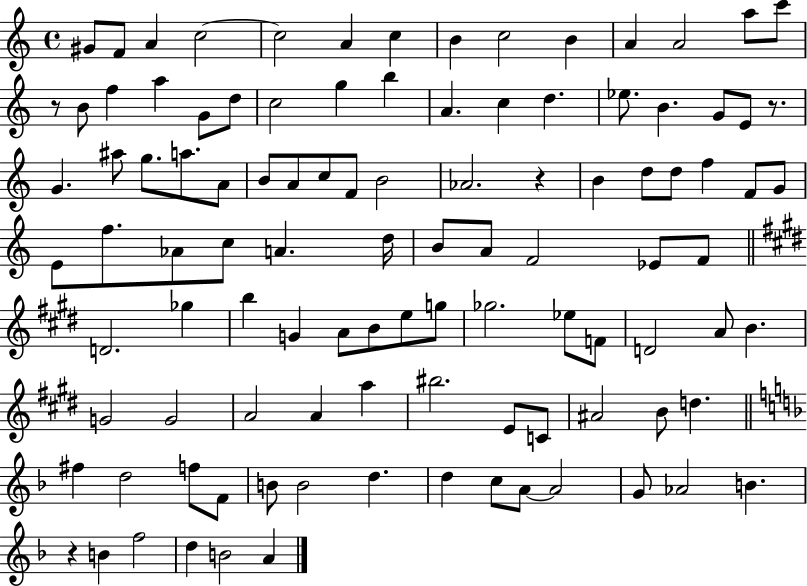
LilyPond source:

{
  \clef treble
  \time 4/4
  \defaultTimeSignature
  \key c \major
  gis'8 f'8 a'4 c''2~ | c''2 a'4 c''4 | b'4 c''2 b'4 | a'4 a'2 a''8 c'''8 | \break r8 b'8 f''4 a''4 g'8 d''8 | c''2 g''4 b''4 | a'4. c''4 d''4. | ees''8. b'4. g'8 e'8 r8. | \break g'4. ais''8 g''8. a''8. a'8 | b'8 a'8 c''8 f'8 b'2 | aes'2. r4 | b'4 d''8 d''8 f''4 f'8 g'8 | \break e'8 f''8. aes'8 c''8 a'4. d''16 | b'8 a'8 f'2 ees'8 f'8 | \bar "||" \break \key e \major d'2. ges''4 | b''4 g'4 a'8 b'8 e''8 g''8 | ges''2. ees''8 f'8 | d'2 a'8 b'4. | \break g'2 g'2 | a'2 a'4 a''4 | bis''2. e'8 c'8 | ais'2 b'8 d''4. | \break \bar "||" \break \key d \minor fis''4 d''2 f''8 f'8 | b'8 b'2 d''4. | d''4 c''8 a'8~ a'2 | g'8 aes'2 b'4. | \break r4 b'4 f''2 | d''4 b'2 a'4 | \bar "|."
}